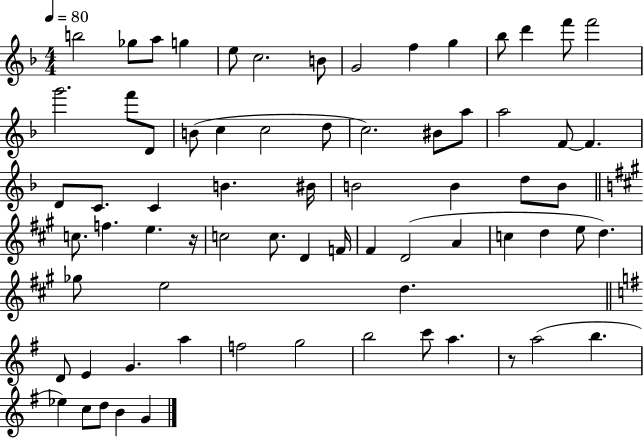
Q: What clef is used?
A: treble